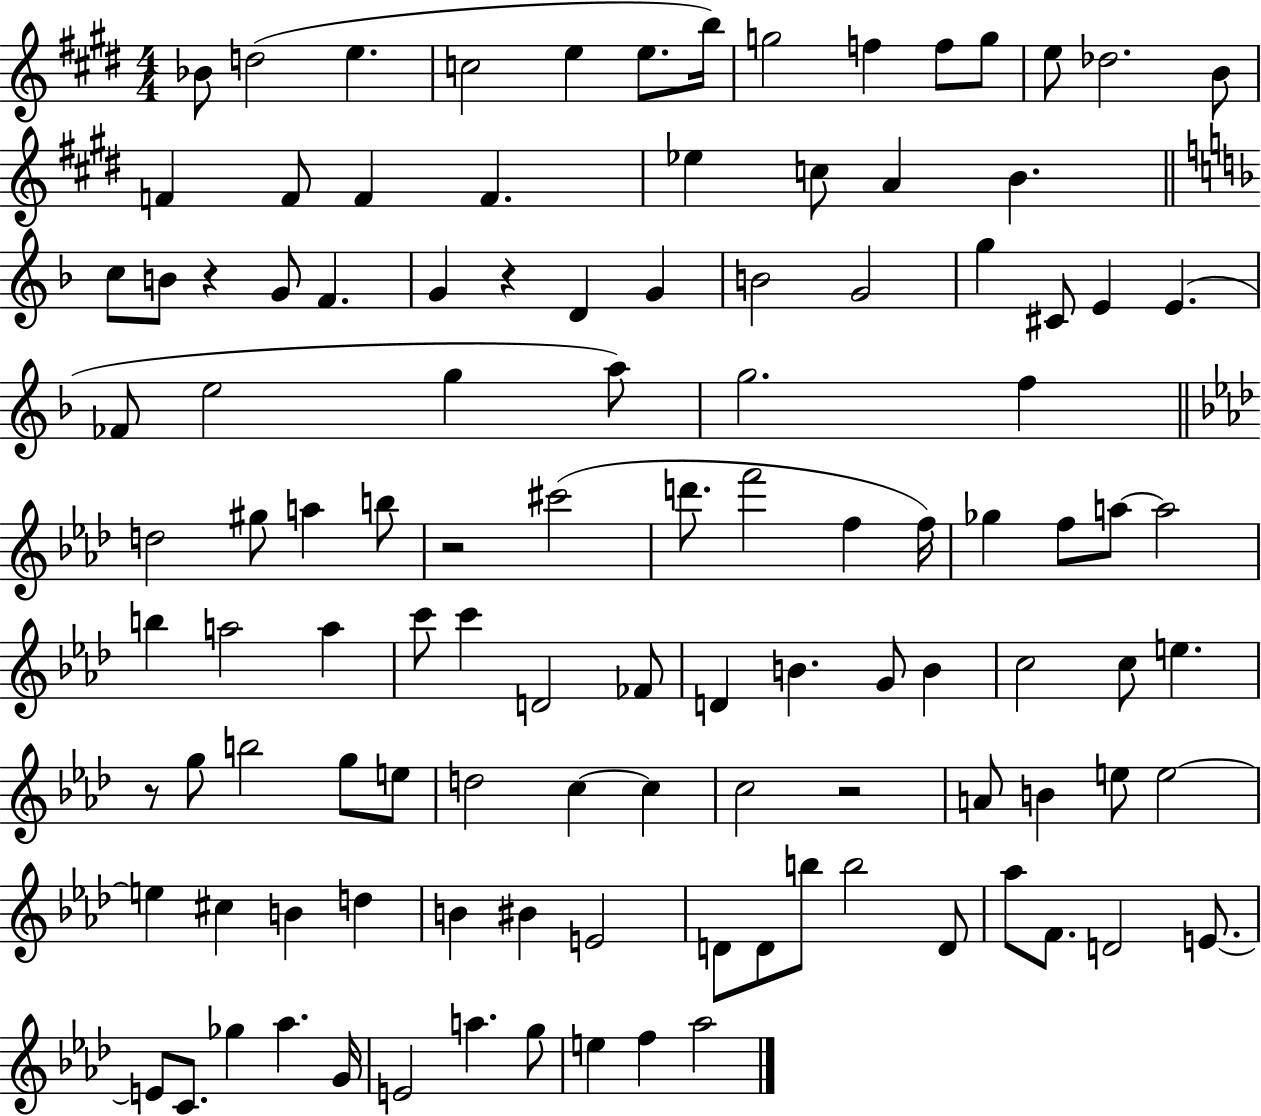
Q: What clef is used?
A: treble